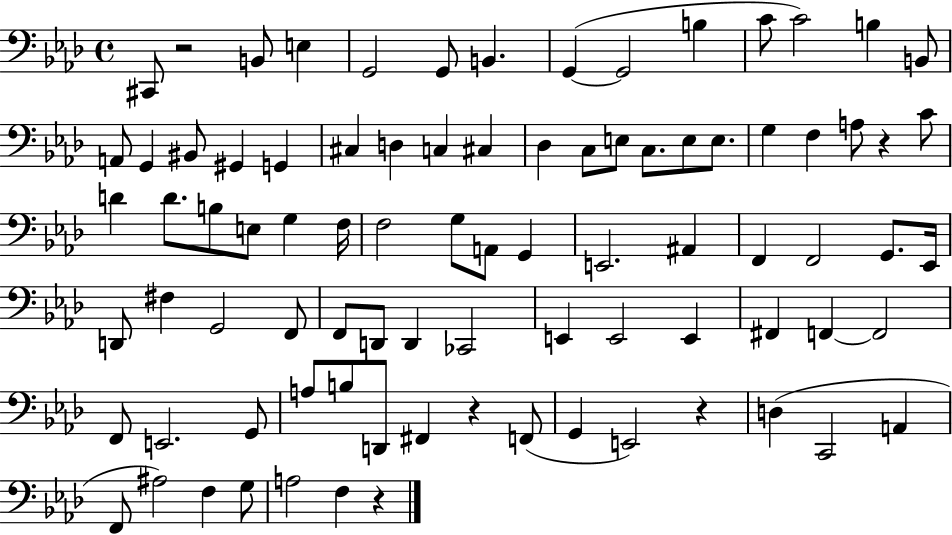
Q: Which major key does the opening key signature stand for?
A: Ab major